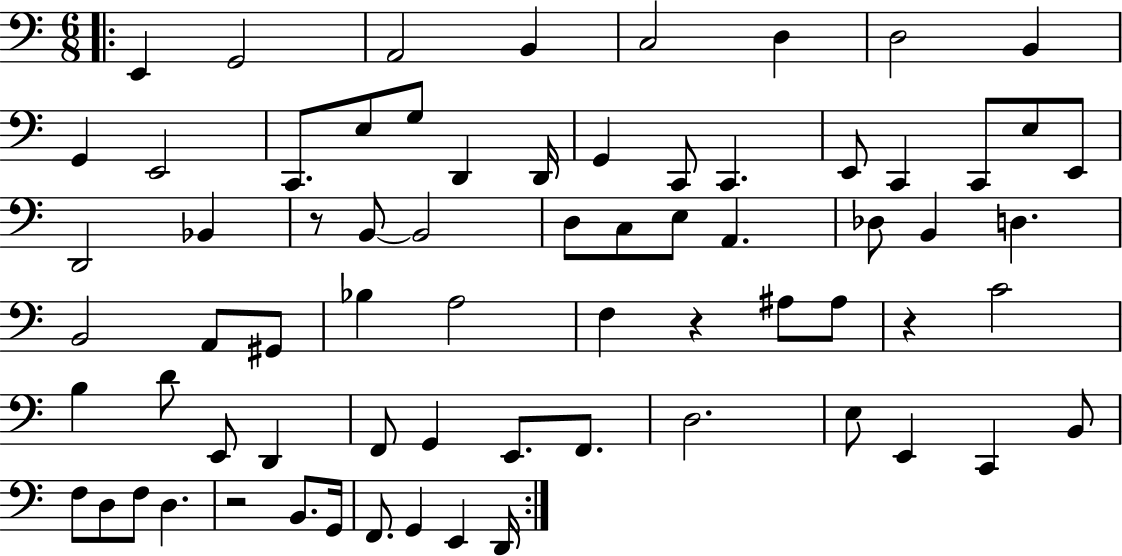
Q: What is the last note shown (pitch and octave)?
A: D2